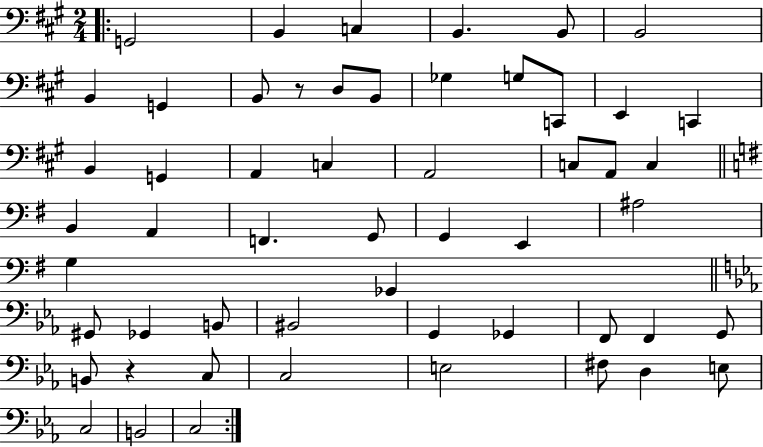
{
  \clef bass
  \numericTimeSignature
  \time 2/4
  \key a \major
  \repeat volta 2 { \bar ".|:" g,2 | b,4 c4 | b,4. b,8 | b,2 | \break b,4 g,4 | b,8 r8 d8 b,8 | ges4 g8 c,8 | e,4 c,4 | \break b,4 g,4 | a,4 c4 | a,2 | c8 a,8 c4 | \break \bar "||" \break \key g \major b,4 a,4 | f,4. g,8 | g,4 e,4 | ais2 | \break g4 ges,4 | \bar "||" \break \key c \minor gis,8 ges,4 b,8 | bis,2 | g,4 ges,4 | f,8 f,4 g,8 | \break b,8 r4 c8 | c2 | e2 | fis8 d4 e8 | \break c2 | b,2 | c2 | }
}